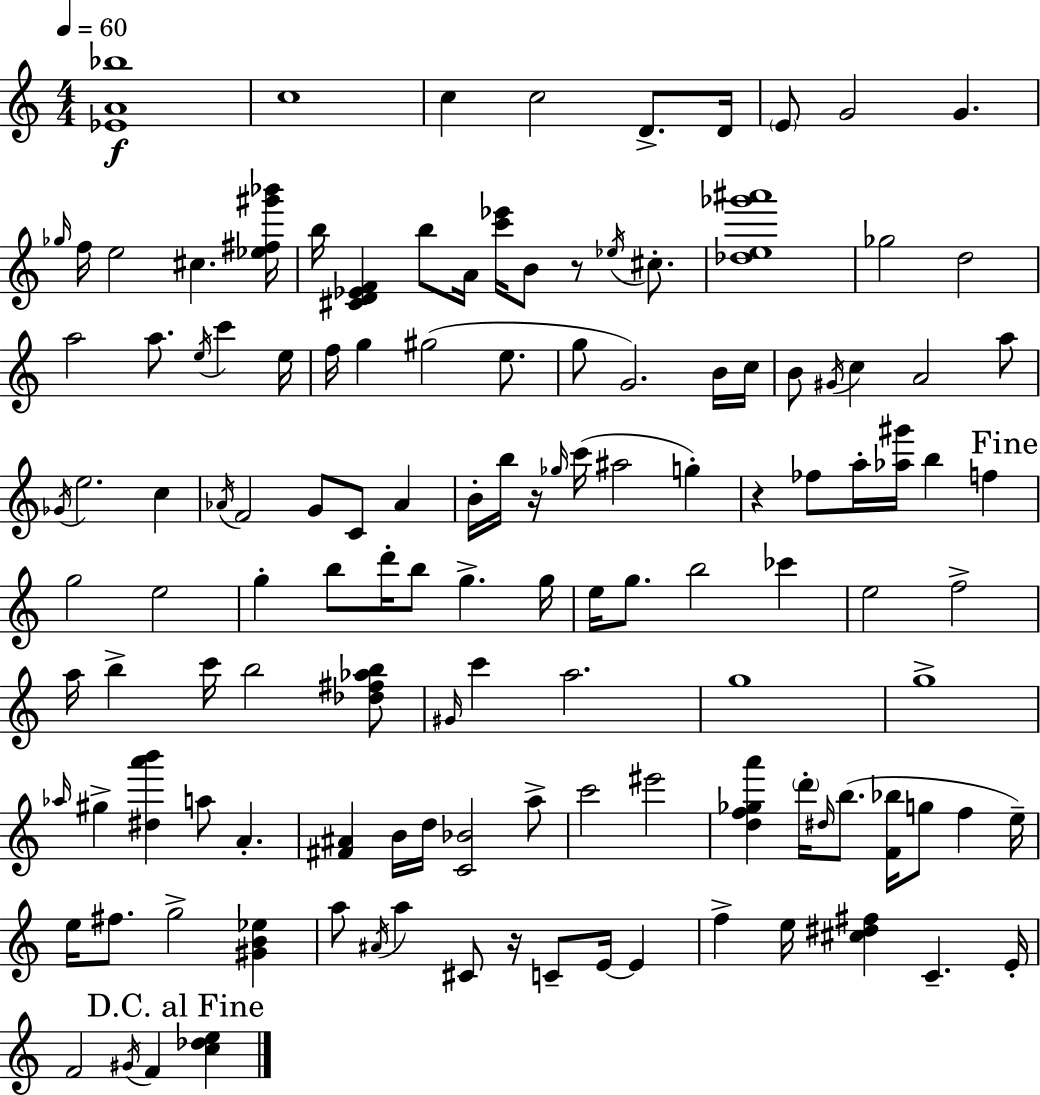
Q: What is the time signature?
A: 4/4